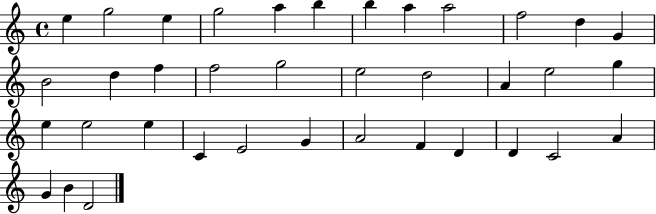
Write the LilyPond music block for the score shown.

{
  \clef treble
  \time 4/4
  \defaultTimeSignature
  \key c \major
  e''4 g''2 e''4 | g''2 a''4 b''4 | b''4 a''4 a''2 | f''2 d''4 g'4 | \break b'2 d''4 f''4 | f''2 g''2 | e''2 d''2 | a'4 e''2 g''4 | \break e''4 e''2 e''4 | c'4 e'2 g'4 | a'2 f'4 d'4 | d'4 c'2 a'4 | \break g'4 b'4 d'2 | \bar "|."
}